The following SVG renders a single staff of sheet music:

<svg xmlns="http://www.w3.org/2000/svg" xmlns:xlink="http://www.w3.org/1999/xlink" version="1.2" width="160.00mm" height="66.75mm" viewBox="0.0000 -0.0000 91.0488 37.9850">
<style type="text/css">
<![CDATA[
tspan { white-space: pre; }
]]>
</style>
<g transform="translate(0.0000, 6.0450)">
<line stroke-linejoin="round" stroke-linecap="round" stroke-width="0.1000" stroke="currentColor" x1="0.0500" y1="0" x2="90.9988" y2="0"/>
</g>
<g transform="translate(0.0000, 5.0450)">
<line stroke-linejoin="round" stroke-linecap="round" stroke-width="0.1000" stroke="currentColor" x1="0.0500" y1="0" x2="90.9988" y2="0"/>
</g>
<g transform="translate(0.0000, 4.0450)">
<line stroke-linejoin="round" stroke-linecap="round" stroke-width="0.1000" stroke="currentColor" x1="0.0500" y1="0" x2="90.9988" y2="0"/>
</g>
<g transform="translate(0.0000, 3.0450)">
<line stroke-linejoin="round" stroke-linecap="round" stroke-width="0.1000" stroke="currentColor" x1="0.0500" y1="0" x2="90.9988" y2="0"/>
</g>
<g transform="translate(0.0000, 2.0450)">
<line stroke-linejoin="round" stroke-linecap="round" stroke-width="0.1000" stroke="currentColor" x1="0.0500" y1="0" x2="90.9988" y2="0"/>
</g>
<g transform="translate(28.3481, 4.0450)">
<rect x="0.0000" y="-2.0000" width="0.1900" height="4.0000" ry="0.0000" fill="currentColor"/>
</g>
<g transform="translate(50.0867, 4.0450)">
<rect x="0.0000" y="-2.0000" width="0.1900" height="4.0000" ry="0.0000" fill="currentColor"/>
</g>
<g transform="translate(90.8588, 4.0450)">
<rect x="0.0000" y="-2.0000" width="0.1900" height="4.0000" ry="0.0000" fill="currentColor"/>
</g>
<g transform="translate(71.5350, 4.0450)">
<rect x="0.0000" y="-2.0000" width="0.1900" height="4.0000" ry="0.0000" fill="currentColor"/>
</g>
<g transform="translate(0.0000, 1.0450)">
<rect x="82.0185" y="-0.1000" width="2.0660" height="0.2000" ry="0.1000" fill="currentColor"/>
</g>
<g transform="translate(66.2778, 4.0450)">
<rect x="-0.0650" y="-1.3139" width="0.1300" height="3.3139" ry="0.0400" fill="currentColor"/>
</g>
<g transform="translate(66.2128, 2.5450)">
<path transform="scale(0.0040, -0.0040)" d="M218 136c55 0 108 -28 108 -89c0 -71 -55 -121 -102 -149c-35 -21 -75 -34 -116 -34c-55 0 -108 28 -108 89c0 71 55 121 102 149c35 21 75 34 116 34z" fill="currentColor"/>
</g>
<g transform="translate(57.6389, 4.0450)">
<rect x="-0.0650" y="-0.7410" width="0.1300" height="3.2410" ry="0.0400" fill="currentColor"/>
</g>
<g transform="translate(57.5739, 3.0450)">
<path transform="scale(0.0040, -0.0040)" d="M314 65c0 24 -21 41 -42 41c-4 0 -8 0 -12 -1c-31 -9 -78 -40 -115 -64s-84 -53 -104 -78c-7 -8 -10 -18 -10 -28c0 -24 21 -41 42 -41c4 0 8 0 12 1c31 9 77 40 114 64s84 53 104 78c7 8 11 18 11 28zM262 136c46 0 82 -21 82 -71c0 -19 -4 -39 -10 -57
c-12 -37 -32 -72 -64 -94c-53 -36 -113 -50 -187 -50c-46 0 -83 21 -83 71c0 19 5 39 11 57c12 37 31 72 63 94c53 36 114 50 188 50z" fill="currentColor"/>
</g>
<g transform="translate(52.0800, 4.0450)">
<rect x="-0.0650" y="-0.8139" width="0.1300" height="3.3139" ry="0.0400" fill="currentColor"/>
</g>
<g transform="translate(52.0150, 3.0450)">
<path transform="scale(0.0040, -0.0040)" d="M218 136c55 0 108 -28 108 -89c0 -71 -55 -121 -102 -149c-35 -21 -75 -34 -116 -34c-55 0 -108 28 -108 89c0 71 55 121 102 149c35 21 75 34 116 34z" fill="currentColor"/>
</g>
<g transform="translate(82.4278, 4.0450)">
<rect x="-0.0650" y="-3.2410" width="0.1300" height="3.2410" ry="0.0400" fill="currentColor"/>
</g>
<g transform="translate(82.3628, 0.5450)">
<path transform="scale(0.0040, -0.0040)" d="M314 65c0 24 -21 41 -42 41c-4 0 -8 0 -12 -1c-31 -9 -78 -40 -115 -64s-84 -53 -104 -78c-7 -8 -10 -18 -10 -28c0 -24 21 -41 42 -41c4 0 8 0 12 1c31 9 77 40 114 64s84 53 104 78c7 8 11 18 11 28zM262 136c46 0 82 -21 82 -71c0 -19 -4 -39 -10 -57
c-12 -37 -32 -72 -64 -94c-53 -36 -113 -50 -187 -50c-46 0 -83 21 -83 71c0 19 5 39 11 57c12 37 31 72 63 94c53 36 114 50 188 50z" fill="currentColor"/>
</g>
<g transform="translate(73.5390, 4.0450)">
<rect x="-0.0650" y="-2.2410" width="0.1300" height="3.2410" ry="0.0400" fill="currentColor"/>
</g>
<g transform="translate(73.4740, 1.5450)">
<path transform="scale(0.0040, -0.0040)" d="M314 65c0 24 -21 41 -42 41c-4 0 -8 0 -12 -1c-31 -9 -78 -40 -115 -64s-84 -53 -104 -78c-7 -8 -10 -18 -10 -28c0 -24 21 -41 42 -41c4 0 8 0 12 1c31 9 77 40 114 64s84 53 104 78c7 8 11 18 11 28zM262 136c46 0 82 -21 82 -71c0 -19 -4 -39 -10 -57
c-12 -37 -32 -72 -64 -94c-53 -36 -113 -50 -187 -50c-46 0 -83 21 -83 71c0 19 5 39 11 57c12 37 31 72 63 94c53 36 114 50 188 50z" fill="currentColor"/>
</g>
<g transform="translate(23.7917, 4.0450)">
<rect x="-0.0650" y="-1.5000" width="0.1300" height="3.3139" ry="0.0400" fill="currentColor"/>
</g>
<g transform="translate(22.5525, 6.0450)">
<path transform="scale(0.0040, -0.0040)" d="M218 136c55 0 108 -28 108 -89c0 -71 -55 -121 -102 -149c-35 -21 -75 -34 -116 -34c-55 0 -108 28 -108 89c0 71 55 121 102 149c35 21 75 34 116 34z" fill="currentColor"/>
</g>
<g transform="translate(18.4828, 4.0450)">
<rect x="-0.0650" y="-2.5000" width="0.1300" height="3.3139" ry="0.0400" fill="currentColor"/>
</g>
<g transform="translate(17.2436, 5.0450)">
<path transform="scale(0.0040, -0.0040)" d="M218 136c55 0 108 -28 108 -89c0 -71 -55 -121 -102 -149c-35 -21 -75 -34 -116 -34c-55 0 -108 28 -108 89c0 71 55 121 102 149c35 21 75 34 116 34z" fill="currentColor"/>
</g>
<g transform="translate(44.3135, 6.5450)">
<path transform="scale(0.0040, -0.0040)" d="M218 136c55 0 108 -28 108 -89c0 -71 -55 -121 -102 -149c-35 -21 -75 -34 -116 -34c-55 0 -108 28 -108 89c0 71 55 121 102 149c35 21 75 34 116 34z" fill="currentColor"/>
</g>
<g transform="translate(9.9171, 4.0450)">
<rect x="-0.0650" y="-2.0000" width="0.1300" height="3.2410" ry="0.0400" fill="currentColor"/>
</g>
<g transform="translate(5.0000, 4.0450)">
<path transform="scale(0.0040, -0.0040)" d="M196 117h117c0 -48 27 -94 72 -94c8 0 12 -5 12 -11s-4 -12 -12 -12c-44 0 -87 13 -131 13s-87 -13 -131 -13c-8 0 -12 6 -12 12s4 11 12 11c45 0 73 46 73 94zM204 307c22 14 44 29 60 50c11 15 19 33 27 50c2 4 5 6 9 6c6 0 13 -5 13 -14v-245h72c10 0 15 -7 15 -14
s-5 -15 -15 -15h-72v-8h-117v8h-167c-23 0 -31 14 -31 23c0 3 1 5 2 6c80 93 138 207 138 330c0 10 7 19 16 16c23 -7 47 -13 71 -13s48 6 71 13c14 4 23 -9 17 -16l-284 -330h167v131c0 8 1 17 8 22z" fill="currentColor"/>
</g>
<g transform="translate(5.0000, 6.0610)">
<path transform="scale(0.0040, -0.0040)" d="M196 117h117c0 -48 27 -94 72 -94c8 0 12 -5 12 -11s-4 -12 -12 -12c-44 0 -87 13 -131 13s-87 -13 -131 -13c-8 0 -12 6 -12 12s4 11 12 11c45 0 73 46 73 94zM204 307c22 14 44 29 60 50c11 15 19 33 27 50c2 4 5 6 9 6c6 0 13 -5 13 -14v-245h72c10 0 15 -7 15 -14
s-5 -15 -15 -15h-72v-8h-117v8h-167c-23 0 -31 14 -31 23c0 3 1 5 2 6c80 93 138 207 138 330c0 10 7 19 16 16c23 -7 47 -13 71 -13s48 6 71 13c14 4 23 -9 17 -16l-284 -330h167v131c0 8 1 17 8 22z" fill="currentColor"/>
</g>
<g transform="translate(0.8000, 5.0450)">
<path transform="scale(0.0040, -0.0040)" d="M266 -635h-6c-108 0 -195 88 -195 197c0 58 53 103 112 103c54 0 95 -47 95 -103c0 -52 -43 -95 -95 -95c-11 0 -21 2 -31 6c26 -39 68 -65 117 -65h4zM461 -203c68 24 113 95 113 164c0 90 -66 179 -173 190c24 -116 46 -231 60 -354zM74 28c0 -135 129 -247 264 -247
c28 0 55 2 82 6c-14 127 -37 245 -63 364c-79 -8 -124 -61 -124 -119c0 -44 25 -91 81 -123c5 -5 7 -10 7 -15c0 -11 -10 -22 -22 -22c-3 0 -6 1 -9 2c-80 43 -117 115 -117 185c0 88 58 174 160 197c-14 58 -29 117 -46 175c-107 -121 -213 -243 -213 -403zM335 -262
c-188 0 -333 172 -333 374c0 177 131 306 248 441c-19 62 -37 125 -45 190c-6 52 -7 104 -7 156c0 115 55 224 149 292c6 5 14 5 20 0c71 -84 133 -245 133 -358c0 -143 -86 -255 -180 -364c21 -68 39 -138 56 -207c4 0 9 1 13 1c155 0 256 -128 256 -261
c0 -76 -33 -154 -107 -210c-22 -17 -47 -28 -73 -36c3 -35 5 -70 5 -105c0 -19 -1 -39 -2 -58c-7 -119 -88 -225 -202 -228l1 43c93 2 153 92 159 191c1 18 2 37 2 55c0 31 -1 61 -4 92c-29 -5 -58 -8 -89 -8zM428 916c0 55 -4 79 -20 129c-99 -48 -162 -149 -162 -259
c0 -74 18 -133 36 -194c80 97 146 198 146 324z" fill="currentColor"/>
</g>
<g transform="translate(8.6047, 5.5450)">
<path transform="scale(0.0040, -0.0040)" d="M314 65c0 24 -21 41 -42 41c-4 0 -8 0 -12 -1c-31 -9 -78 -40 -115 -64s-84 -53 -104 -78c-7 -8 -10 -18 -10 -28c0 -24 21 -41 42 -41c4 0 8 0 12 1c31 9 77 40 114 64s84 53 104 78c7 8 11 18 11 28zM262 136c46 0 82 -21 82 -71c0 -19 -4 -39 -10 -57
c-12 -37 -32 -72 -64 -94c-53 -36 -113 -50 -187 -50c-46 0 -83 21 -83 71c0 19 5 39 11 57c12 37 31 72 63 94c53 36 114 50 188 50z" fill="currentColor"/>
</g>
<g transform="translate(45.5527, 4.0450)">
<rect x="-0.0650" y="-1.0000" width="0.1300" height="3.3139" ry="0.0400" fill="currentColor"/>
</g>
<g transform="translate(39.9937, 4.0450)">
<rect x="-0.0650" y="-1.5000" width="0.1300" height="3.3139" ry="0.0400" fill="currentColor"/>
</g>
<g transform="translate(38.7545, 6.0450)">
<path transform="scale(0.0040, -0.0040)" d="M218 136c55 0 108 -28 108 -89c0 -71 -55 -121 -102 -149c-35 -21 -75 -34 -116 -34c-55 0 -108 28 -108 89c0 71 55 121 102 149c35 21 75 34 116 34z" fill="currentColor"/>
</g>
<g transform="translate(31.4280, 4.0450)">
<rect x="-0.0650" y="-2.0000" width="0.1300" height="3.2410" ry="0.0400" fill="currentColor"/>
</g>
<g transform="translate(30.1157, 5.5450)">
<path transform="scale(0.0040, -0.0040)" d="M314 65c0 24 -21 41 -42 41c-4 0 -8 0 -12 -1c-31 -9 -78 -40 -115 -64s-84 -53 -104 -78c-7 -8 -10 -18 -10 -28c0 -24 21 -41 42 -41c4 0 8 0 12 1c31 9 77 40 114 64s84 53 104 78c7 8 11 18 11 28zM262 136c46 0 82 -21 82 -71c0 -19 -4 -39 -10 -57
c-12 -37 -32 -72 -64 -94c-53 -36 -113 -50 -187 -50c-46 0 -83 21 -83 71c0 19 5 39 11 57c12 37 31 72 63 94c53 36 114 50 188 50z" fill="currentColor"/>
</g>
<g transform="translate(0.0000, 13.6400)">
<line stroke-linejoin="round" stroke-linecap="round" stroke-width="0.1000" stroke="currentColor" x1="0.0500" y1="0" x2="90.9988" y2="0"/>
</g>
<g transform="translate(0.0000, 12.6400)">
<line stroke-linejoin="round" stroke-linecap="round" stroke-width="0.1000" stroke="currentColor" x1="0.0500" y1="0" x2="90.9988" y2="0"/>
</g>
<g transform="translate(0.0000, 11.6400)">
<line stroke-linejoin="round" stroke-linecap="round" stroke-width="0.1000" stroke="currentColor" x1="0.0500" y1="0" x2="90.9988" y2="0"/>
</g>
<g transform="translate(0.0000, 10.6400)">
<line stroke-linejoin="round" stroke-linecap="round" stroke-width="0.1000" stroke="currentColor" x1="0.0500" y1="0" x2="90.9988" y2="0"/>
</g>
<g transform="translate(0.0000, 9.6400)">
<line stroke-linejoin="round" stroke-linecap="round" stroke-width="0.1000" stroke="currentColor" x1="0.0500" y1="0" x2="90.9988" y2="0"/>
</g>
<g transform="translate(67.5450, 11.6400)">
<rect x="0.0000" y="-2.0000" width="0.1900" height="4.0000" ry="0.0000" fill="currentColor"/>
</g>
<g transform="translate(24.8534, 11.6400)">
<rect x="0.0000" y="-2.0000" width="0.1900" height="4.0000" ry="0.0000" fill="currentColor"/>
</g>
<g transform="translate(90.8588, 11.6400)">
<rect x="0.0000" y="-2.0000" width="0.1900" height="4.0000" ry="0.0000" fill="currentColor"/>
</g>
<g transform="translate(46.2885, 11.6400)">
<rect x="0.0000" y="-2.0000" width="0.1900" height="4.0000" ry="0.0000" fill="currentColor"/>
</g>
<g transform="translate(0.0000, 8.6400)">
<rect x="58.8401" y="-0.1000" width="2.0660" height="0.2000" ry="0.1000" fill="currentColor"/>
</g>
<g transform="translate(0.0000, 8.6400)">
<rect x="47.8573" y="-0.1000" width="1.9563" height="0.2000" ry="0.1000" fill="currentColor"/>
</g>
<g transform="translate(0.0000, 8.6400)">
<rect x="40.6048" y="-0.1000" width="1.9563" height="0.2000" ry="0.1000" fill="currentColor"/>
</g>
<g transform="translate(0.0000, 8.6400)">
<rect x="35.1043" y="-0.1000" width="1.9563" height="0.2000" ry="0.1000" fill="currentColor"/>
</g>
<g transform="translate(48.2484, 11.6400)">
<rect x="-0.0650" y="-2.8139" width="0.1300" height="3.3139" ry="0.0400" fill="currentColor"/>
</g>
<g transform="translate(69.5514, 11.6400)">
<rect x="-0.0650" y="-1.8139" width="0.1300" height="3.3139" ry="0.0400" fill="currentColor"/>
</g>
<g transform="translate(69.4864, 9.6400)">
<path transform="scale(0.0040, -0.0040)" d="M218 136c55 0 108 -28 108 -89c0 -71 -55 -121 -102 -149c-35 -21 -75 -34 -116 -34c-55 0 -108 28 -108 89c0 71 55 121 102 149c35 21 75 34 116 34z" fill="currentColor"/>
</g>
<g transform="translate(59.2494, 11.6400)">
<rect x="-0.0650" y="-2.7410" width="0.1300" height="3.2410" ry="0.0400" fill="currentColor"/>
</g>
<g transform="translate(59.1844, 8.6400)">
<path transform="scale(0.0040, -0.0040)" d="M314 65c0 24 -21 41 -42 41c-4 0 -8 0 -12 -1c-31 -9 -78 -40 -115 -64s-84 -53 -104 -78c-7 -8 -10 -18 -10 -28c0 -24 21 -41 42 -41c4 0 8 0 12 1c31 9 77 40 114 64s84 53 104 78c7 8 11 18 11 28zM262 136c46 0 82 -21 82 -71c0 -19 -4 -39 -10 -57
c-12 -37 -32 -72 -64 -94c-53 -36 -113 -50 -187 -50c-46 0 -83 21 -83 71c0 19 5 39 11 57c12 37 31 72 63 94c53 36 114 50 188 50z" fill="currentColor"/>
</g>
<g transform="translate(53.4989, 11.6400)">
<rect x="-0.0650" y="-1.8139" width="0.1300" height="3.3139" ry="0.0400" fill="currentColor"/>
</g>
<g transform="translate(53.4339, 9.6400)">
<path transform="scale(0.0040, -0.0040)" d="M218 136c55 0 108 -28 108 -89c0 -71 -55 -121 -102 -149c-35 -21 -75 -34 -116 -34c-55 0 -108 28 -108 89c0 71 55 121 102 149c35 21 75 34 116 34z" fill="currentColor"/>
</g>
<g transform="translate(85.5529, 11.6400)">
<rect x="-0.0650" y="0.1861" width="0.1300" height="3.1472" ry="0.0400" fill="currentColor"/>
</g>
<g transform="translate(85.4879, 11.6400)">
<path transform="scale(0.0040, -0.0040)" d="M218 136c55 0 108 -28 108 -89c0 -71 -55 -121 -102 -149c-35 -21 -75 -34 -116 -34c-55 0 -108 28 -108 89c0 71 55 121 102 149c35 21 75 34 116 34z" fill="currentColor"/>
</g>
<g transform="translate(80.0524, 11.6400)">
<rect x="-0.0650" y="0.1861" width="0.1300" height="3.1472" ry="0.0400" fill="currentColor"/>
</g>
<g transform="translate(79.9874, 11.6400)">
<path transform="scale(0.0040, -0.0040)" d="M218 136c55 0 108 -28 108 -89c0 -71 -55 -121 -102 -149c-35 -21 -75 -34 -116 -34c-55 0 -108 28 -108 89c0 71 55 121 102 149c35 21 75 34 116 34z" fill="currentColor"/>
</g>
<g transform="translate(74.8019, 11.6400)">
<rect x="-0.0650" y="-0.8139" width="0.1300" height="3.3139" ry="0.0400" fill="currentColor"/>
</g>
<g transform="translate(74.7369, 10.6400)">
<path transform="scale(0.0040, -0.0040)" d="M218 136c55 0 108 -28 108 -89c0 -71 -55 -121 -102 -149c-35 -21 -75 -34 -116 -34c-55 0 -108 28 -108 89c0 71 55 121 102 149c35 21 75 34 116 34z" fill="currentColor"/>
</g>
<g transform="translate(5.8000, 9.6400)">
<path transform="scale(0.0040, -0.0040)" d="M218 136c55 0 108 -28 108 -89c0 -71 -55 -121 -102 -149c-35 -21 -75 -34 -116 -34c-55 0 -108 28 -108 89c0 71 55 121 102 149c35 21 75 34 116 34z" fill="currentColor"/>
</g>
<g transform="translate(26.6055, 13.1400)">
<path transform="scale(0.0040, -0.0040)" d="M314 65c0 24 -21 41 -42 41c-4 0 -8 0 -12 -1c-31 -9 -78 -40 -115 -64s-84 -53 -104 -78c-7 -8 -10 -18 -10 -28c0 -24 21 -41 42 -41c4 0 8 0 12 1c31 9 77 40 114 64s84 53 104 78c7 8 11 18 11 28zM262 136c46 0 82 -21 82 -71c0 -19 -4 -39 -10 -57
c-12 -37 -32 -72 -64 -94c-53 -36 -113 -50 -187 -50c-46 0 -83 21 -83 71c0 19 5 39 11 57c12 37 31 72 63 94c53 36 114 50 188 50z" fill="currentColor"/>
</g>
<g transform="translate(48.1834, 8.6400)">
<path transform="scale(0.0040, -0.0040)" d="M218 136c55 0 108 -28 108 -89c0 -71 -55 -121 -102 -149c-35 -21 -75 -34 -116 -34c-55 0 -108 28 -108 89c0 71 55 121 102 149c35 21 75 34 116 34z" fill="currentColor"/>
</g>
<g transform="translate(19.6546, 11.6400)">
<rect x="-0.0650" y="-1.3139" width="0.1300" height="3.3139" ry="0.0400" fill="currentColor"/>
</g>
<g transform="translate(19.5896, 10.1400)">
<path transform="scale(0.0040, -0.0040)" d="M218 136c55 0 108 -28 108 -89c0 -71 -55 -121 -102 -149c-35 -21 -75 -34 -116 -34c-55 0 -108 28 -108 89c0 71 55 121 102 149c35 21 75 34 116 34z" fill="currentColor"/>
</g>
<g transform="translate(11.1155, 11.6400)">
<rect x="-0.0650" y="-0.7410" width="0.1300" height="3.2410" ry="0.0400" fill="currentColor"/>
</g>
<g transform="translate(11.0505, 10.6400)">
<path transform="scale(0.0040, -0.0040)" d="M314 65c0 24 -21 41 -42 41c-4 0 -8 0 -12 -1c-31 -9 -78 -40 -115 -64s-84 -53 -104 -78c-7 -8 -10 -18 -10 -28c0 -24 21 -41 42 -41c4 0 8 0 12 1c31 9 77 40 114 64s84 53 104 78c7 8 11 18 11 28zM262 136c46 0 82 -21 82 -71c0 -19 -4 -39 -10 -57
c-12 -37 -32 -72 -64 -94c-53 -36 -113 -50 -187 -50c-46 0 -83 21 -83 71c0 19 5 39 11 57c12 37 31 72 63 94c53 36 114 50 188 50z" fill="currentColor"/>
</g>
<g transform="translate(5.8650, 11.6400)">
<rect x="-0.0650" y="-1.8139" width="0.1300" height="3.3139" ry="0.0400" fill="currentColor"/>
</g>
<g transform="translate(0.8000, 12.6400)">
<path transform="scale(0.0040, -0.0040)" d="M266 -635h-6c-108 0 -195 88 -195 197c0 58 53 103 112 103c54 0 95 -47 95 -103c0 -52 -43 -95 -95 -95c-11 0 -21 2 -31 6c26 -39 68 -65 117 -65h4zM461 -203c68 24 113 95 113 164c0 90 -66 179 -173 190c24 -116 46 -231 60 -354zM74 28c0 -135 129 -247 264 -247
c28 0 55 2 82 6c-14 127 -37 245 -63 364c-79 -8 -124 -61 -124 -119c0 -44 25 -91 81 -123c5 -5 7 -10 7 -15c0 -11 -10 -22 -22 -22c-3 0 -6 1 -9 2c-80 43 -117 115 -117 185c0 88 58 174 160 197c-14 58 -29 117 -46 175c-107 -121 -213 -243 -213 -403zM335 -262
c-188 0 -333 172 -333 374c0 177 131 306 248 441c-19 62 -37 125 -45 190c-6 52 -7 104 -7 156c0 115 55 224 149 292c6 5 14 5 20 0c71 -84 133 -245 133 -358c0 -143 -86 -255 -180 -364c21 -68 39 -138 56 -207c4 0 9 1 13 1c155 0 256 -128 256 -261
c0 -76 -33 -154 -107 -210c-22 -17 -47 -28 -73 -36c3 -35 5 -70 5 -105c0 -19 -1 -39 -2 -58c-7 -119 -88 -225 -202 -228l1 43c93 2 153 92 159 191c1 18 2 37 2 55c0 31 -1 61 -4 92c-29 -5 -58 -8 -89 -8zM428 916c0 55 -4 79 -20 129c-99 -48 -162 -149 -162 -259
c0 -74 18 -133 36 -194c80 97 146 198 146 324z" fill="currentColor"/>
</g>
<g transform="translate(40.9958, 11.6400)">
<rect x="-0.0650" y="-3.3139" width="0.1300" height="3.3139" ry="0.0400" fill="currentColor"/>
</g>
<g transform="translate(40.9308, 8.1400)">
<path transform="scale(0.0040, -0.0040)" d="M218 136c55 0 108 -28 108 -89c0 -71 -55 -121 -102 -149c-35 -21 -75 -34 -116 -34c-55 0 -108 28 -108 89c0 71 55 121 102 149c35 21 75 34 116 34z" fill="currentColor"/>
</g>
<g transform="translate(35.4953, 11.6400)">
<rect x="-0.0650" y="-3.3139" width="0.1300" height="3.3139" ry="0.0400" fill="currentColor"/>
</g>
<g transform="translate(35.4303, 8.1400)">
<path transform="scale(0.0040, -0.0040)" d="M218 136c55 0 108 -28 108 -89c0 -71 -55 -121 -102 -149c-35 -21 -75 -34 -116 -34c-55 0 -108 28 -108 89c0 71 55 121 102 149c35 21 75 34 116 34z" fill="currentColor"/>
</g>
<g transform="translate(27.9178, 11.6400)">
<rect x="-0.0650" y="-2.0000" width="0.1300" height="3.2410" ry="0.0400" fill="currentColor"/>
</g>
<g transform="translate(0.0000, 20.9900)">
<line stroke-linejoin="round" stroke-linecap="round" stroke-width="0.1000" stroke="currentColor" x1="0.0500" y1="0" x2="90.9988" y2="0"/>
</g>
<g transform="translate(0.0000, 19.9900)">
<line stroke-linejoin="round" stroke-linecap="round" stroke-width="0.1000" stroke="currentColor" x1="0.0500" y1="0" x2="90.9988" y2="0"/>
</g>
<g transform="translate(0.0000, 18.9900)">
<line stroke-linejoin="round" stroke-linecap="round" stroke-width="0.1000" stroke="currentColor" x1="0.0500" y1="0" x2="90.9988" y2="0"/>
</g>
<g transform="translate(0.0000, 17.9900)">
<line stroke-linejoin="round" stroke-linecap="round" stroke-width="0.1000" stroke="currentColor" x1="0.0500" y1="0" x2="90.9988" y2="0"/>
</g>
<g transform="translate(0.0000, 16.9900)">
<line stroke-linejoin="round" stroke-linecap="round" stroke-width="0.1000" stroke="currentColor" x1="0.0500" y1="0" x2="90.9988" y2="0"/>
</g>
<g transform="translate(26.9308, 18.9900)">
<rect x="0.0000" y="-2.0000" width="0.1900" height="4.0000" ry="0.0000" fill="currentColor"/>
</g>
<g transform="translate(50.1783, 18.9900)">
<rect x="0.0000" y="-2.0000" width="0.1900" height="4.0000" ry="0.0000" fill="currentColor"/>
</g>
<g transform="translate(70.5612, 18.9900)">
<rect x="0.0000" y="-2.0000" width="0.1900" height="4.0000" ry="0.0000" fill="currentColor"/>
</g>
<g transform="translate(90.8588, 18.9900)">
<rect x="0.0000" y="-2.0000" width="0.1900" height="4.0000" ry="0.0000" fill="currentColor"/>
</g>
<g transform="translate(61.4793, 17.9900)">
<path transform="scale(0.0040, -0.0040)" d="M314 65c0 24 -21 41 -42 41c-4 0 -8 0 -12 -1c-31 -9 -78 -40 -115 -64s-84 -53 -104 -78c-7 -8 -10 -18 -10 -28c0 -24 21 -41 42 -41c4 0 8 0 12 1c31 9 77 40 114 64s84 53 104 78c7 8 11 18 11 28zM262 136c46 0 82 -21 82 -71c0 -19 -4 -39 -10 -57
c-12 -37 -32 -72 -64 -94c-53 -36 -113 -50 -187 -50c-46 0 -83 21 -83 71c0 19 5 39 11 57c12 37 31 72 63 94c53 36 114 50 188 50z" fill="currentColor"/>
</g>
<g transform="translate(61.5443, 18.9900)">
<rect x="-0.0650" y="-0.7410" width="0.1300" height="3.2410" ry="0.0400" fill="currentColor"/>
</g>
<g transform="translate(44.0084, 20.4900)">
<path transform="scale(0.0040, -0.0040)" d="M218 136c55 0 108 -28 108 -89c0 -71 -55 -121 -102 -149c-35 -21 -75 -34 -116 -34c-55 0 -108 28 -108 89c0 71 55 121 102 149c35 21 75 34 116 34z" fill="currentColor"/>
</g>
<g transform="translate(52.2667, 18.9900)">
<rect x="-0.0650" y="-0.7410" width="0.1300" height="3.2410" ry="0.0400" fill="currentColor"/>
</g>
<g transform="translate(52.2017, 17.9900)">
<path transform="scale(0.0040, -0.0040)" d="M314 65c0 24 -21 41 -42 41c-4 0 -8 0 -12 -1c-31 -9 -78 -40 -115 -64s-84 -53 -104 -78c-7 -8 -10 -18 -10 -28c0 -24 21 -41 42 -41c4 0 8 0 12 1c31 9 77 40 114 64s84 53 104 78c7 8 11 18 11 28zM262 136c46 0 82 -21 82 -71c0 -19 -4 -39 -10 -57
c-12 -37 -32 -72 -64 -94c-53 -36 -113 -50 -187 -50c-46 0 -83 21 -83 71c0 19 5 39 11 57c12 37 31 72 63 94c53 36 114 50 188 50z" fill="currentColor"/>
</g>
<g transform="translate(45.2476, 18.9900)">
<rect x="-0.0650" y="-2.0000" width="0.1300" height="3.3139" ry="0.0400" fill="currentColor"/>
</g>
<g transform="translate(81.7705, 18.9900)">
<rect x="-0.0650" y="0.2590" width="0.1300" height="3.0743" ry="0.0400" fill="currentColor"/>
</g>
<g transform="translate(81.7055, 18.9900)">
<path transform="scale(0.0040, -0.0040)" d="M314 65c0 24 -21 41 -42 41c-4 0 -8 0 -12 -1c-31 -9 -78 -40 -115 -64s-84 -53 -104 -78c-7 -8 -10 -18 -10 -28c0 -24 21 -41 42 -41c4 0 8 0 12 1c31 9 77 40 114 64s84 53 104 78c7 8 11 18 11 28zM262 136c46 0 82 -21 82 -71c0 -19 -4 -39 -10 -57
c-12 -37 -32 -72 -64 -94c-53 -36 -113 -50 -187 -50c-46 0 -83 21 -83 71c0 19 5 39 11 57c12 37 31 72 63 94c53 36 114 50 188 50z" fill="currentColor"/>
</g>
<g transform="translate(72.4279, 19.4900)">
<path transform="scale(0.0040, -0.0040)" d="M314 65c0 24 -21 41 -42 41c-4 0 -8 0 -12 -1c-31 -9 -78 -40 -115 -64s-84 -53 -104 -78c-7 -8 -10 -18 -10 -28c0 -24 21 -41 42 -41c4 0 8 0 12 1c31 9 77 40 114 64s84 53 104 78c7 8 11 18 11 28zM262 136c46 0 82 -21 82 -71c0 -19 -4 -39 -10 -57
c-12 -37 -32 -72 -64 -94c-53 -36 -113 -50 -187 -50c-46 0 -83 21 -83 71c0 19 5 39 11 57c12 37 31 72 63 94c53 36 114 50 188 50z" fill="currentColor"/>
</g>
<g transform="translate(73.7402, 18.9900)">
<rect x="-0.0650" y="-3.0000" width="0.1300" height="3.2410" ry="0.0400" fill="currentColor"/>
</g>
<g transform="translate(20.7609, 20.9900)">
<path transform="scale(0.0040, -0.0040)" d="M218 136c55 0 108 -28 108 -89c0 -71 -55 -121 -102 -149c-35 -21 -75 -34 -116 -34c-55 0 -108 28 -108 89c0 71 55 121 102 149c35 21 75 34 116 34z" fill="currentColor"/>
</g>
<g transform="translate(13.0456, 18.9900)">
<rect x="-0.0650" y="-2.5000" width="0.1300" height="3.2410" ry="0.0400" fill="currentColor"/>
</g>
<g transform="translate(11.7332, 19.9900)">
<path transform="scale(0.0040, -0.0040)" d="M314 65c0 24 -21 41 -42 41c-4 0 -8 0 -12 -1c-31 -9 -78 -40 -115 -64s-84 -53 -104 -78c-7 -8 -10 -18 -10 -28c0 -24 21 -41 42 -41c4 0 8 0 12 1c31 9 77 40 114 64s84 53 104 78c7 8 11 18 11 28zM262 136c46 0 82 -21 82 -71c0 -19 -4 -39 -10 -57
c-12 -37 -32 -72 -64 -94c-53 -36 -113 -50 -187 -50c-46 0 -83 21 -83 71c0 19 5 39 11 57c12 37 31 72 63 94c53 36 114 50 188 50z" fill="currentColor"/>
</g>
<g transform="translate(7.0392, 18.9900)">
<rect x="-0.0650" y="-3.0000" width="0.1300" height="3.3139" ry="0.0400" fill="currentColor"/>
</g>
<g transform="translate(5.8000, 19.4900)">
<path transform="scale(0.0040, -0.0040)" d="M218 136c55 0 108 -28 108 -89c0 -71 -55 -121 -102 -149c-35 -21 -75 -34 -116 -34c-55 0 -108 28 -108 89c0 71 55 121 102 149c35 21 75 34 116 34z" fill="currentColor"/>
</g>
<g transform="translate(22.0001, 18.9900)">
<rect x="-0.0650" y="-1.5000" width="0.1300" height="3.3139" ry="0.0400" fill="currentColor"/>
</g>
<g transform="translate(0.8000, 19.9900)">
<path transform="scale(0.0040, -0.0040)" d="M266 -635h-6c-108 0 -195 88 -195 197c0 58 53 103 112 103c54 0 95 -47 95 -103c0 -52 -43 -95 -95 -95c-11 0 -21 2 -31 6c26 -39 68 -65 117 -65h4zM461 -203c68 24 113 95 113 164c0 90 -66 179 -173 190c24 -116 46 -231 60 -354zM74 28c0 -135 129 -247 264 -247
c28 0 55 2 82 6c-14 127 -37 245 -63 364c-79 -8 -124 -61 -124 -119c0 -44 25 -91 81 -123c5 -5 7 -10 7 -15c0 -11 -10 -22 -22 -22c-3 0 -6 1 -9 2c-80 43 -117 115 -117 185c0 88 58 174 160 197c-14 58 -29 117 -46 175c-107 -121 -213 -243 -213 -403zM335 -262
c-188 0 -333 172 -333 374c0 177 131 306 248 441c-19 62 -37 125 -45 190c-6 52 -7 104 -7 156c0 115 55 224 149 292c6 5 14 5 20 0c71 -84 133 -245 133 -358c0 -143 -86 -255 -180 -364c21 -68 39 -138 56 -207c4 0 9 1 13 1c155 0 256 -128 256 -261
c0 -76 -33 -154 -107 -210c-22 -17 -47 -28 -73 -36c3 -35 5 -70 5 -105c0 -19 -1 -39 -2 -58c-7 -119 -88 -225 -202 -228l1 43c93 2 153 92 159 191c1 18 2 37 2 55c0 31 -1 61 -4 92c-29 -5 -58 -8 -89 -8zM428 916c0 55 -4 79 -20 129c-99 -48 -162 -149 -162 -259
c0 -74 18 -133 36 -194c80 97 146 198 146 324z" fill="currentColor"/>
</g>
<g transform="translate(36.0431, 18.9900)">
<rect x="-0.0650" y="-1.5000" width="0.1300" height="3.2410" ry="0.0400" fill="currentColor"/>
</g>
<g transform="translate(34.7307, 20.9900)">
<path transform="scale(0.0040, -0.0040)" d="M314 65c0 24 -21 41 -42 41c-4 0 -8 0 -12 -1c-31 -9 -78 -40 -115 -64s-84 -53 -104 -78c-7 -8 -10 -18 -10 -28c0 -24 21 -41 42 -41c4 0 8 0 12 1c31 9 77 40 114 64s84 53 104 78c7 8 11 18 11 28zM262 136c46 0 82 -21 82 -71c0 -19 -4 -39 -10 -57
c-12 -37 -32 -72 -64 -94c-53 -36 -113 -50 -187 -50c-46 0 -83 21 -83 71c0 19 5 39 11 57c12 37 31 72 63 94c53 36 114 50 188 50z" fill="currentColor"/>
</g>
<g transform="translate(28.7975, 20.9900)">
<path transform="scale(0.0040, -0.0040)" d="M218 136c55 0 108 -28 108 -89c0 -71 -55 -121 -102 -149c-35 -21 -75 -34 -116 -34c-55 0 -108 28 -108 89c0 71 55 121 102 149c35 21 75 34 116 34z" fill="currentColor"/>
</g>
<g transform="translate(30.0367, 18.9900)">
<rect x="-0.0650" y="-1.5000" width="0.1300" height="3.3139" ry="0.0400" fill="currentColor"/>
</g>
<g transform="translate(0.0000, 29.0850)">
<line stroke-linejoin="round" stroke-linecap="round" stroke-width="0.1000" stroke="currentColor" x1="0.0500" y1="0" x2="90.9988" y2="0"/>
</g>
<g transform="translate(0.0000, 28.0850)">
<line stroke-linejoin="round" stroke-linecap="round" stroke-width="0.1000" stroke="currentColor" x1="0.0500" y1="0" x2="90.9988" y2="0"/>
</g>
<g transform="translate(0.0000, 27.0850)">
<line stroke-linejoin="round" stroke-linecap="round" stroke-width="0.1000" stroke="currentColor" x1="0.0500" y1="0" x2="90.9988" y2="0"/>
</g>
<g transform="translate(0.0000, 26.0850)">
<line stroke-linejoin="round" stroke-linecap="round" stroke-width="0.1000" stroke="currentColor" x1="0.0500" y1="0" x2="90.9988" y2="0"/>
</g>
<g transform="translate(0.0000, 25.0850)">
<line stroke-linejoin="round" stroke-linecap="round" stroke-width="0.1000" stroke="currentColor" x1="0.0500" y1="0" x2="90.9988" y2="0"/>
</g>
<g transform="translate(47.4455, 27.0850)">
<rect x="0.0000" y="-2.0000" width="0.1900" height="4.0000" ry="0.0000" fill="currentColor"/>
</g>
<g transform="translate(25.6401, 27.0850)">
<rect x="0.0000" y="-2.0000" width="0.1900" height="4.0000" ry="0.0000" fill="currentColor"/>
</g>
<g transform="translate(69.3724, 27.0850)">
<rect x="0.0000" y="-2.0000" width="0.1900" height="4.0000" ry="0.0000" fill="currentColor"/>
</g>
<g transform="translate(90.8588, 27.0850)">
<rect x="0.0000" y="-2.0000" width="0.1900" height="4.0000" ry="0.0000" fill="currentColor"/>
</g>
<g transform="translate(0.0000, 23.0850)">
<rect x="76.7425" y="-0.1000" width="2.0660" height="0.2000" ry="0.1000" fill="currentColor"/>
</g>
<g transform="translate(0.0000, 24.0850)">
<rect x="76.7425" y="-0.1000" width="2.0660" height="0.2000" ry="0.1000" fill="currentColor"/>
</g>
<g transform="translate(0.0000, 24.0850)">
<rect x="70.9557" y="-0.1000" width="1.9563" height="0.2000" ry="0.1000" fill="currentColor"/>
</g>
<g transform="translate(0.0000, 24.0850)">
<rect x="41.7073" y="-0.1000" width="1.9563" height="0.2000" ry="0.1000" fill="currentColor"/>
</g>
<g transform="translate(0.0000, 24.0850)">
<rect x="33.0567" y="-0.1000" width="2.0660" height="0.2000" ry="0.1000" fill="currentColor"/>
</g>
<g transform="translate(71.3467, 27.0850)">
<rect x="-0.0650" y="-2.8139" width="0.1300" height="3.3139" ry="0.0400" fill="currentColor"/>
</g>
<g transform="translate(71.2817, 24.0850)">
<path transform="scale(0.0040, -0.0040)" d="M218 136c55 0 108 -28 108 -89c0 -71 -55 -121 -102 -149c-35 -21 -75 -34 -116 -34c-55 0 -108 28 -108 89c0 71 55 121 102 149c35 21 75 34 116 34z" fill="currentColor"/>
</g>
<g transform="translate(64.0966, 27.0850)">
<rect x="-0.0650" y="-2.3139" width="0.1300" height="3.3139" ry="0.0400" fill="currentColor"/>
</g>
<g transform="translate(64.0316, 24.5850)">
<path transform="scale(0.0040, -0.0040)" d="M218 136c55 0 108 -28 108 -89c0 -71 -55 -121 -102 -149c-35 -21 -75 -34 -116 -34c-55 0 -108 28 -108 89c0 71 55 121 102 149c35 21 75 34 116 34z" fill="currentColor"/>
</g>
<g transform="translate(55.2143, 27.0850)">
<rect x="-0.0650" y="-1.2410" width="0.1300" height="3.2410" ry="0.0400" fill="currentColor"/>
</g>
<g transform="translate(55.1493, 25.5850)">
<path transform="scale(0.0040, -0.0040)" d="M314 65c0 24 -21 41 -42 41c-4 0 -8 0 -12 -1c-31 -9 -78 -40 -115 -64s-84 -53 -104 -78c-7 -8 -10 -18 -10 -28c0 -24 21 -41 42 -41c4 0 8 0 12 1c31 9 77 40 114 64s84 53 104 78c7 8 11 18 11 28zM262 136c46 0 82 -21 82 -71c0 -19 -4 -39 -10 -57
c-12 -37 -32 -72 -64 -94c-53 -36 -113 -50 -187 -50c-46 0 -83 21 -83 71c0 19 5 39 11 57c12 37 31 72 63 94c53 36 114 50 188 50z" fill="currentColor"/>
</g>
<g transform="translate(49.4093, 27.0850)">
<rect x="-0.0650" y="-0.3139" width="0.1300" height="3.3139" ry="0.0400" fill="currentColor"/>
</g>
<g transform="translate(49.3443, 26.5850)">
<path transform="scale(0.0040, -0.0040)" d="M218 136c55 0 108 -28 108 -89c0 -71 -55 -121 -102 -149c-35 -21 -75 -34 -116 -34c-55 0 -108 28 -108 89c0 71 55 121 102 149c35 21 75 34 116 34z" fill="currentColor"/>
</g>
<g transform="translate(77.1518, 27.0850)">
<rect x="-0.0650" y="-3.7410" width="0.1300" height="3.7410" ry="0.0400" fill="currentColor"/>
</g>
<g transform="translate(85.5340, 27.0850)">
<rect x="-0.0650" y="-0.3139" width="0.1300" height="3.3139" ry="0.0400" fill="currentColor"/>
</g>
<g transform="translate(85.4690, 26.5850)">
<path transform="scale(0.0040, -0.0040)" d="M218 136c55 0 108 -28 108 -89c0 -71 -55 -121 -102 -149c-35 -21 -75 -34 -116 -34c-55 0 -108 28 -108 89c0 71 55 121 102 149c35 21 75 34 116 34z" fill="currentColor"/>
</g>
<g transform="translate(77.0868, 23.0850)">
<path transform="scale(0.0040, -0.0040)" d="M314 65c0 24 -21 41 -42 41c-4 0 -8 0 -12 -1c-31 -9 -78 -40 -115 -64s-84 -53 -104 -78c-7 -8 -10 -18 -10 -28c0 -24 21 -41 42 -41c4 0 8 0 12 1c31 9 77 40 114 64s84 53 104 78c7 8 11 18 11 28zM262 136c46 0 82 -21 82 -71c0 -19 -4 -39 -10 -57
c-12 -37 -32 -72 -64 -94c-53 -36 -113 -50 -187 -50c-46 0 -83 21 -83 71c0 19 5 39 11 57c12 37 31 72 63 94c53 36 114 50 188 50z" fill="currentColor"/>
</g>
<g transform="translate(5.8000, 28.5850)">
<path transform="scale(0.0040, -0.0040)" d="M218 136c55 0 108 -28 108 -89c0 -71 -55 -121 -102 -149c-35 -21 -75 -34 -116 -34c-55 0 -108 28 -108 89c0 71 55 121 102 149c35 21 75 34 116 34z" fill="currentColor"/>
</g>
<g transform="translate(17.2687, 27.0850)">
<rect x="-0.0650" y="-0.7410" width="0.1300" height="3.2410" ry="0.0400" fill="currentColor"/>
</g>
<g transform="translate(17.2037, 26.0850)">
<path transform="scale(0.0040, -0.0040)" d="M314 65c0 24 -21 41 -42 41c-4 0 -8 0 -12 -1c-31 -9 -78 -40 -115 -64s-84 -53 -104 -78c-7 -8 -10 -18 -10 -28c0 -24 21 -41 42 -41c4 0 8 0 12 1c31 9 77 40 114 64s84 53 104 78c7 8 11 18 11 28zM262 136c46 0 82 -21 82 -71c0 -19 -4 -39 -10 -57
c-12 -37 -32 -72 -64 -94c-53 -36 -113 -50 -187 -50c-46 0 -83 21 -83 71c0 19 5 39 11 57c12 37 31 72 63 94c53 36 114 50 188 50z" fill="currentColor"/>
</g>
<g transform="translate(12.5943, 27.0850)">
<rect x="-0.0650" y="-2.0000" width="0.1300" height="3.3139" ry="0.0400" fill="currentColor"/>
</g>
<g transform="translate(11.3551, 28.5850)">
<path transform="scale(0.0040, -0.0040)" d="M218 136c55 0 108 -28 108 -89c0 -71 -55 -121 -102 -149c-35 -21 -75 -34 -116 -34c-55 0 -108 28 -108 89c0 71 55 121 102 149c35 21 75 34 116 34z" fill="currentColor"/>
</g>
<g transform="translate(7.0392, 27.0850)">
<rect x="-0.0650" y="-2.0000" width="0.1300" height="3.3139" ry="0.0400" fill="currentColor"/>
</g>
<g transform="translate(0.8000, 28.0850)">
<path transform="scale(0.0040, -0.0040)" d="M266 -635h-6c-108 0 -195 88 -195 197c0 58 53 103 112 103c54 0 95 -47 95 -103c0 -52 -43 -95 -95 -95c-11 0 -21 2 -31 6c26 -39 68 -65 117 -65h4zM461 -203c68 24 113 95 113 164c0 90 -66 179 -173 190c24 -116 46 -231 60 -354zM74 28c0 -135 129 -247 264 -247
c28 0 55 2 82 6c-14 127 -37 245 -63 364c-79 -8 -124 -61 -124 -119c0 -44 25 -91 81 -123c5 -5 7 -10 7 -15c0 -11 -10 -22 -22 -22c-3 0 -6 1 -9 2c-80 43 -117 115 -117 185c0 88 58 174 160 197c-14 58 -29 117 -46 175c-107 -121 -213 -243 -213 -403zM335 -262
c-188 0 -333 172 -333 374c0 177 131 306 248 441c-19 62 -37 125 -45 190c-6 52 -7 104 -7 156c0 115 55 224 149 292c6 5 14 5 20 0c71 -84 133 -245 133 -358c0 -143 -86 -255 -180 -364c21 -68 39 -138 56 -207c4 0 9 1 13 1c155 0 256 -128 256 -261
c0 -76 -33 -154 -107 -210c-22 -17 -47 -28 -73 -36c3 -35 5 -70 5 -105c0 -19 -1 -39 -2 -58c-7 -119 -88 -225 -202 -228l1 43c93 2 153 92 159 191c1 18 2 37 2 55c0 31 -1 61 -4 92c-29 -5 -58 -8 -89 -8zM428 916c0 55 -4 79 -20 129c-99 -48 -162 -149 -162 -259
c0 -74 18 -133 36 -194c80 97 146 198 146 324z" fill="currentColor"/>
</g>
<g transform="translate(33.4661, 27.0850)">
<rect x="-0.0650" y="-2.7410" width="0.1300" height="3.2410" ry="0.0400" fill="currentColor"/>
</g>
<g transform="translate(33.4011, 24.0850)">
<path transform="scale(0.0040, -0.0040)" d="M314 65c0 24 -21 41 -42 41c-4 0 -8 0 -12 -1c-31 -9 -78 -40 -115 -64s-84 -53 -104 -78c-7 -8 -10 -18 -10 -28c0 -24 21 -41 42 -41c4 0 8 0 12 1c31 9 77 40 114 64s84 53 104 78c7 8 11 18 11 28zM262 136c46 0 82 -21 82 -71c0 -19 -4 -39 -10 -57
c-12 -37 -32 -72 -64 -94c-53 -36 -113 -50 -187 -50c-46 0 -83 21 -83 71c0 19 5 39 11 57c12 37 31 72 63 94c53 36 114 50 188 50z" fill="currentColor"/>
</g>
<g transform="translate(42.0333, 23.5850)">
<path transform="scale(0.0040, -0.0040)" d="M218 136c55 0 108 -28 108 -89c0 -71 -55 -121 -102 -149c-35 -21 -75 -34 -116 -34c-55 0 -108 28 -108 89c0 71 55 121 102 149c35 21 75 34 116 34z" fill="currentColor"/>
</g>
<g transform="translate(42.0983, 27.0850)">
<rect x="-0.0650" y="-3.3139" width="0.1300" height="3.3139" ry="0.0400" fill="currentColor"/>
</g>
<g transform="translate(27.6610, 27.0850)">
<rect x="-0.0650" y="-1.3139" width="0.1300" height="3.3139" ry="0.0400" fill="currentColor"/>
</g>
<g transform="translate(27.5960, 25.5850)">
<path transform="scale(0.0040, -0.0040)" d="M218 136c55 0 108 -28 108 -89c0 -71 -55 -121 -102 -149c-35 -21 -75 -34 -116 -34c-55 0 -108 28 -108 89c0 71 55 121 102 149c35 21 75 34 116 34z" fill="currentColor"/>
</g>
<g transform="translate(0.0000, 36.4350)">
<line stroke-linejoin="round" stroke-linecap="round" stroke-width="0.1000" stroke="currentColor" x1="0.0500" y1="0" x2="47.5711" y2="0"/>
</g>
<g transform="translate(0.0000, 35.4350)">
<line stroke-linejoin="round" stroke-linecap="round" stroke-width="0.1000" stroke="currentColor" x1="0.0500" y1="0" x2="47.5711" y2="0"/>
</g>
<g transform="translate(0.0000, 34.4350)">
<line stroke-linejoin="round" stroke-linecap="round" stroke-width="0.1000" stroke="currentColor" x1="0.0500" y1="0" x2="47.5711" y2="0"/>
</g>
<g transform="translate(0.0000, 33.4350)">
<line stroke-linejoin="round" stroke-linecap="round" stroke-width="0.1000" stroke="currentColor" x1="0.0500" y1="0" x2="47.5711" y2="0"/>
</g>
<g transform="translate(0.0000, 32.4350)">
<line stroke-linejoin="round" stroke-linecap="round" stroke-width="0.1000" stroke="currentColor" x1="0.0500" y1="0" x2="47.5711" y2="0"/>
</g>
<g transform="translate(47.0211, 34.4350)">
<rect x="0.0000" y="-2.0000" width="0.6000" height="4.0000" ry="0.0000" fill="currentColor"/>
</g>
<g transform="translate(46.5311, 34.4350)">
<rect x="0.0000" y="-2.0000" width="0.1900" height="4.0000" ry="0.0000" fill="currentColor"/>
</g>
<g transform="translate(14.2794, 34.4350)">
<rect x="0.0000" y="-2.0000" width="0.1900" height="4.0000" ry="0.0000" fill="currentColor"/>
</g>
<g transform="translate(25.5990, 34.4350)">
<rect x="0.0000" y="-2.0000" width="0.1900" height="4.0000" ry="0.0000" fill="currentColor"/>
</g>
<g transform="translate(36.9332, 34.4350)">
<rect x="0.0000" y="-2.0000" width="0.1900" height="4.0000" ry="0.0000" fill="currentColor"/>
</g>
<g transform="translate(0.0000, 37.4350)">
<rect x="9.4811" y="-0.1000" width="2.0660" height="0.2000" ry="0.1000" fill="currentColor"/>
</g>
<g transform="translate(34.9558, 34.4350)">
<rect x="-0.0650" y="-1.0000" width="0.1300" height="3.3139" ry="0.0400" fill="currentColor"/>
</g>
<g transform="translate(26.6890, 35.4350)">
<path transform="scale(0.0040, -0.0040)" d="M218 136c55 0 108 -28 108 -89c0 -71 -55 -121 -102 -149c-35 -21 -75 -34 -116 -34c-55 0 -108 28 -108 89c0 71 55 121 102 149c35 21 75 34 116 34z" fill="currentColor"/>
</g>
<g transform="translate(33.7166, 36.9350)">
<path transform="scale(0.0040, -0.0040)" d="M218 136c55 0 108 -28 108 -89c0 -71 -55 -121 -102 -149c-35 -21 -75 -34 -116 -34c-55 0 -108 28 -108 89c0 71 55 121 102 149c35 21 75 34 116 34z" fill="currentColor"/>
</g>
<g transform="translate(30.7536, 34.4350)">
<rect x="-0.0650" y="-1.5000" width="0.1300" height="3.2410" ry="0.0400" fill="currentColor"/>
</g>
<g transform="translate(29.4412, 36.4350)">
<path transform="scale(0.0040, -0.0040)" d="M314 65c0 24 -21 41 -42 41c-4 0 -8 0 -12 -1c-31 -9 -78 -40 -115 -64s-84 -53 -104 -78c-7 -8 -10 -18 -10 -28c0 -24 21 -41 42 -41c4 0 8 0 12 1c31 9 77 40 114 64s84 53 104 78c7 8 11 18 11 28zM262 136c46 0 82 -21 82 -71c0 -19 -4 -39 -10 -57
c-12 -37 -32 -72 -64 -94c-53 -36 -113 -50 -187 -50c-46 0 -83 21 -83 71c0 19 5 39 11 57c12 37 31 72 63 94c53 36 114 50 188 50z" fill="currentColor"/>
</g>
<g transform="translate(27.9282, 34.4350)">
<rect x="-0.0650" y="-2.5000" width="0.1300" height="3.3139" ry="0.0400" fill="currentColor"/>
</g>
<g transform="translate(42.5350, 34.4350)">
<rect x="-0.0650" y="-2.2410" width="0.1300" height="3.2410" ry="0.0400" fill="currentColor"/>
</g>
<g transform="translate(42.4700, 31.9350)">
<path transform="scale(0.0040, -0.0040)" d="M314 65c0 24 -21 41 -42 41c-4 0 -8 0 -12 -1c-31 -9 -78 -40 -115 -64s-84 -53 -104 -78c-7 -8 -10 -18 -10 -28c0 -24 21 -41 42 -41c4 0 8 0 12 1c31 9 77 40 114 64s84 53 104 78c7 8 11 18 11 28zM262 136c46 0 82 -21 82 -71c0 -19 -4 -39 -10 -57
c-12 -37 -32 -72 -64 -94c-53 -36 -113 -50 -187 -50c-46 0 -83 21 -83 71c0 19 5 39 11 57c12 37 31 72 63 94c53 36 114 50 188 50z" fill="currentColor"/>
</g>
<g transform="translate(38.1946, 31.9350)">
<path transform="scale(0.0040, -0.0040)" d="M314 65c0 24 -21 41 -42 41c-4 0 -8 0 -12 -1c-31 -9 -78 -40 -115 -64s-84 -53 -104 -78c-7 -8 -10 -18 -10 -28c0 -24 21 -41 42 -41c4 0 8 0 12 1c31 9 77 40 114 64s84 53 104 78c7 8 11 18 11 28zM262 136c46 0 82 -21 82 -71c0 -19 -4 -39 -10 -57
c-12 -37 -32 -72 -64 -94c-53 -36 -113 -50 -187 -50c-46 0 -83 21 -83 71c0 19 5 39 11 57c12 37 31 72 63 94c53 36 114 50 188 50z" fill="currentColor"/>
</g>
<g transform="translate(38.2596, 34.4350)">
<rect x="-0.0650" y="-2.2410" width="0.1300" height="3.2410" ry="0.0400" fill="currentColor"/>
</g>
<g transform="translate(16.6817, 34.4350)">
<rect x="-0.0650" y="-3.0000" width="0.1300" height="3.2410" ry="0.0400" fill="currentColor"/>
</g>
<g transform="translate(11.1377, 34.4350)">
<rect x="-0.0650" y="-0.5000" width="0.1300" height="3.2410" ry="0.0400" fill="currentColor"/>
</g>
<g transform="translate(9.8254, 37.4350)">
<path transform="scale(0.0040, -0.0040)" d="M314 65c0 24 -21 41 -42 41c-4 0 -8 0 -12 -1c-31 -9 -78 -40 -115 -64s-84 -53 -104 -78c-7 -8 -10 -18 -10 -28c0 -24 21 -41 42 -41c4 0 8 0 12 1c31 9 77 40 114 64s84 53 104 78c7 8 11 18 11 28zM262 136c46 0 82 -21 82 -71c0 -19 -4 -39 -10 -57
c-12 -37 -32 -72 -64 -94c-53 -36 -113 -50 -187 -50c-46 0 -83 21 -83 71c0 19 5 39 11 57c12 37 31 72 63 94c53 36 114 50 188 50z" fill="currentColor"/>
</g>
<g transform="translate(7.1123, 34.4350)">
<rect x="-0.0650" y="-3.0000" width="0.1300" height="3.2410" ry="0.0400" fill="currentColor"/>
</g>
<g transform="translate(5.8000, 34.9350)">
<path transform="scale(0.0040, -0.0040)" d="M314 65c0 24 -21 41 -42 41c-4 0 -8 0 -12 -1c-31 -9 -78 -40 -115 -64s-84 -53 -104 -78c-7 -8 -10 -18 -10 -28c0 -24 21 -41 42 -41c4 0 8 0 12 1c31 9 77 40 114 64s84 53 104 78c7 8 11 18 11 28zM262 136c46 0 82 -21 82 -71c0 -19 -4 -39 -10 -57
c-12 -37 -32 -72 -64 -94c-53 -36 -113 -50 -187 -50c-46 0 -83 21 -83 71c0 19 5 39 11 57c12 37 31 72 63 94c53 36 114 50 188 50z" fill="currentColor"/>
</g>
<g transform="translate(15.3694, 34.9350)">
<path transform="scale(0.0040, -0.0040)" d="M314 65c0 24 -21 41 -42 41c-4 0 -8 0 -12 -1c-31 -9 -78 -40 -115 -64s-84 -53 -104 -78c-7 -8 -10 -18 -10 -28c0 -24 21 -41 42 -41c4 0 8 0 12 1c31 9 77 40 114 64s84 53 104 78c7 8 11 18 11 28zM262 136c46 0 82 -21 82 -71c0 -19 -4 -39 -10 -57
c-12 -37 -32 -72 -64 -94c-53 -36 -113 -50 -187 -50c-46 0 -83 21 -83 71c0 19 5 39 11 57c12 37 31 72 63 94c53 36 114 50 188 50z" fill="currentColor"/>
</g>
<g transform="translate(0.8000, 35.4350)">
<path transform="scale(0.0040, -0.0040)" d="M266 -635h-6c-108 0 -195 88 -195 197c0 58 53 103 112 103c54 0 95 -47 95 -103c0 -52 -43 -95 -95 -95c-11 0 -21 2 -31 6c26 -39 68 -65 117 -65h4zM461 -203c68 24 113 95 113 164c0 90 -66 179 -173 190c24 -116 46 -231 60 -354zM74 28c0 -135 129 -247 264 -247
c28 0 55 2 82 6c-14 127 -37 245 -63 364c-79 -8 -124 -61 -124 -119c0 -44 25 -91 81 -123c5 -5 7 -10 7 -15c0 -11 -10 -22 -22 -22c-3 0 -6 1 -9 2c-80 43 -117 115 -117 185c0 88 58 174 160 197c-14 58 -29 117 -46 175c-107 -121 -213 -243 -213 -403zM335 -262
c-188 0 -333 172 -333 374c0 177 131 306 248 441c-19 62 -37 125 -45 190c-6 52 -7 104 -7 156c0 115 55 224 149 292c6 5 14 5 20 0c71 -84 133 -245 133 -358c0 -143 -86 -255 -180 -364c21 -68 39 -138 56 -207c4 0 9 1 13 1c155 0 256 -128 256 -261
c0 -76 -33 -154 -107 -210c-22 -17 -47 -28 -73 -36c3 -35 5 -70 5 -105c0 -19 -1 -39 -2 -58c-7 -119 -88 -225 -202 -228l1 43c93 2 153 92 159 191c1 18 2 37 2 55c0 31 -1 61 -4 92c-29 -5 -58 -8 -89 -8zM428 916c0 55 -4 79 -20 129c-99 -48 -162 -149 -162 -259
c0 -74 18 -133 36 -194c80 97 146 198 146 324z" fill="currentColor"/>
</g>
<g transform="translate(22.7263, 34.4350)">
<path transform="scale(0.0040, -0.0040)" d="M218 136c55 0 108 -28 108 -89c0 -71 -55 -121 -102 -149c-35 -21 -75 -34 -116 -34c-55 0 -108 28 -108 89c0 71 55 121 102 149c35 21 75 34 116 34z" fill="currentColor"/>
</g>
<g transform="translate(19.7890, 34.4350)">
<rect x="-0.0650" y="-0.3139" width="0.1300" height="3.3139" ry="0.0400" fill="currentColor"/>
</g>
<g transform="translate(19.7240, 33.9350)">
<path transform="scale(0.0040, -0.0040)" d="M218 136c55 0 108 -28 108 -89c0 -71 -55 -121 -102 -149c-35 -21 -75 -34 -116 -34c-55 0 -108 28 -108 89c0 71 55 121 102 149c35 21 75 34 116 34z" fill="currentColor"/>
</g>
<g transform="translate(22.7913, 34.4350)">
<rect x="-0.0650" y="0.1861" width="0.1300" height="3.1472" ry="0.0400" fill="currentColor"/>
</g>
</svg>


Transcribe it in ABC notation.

X:1
T:
M:4/4
L:1/8
K:C
F4 G2 E2 | F4 E2 D2 | d2 d4 e2 | g4 b4 |
f2 d4 e2 | F4 b2 b2 | a2 f2 a4 | f2 d2 B2 B2 |
A2 G4 E2 | E2 E4 F2 | d4 d4 | A4 B4 |
F2 F2 d4 | e2 a4 b2 | c2 e4 g2 | a2 c'4 c2 |
A4 C4 | A4 c2 B2 | G2 E4 D2 | g4 g4 |]